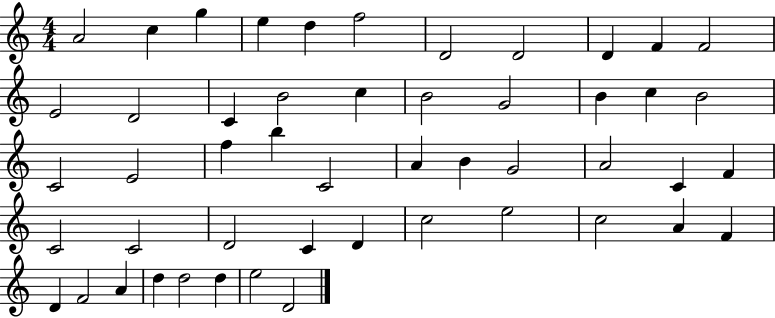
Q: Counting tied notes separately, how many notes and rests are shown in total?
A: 50